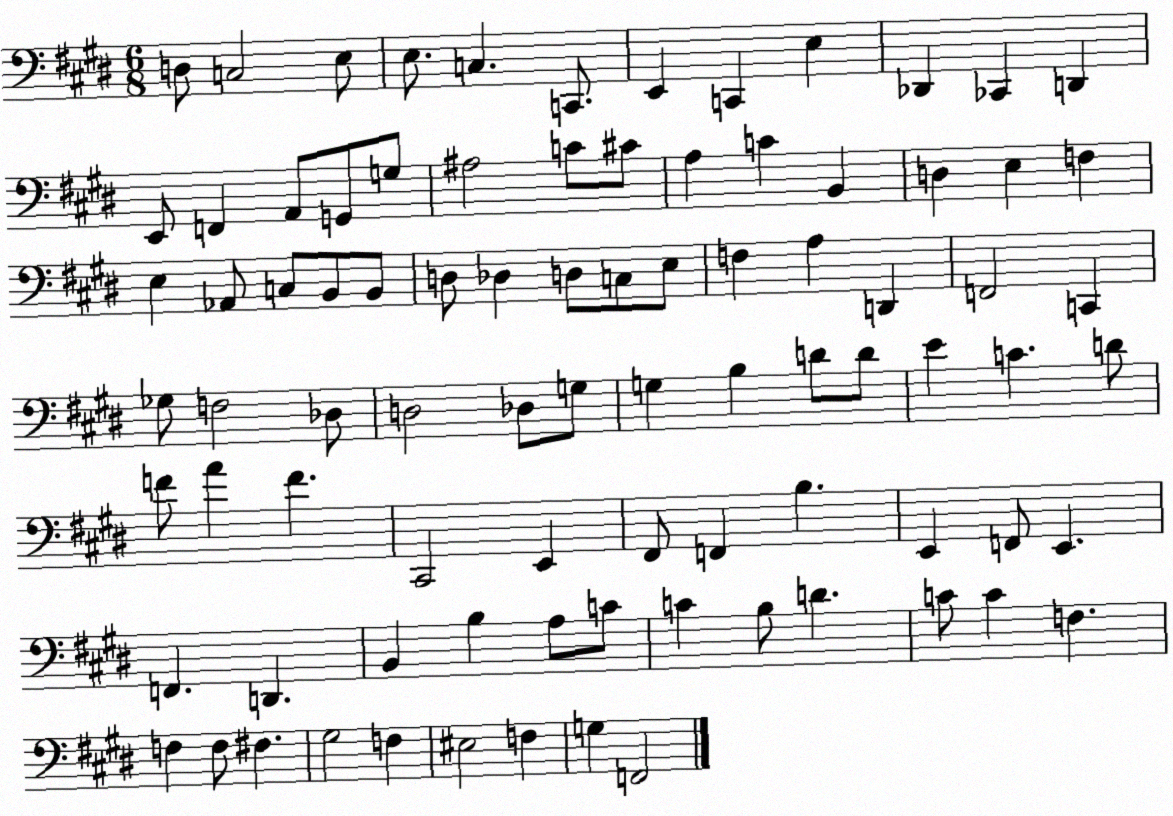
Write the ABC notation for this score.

X:1
T:
M:6/8
L:1/8
K:E clef=bass
=D, =C,4 E, | E,3/2 =C,3 =C,,3/2 | E,,2 =C,,2 E,2 | _D,,2 _C,,2 =D,,2 |
E,, =F,,2 A,, =G,, =G, | ^A,4 =C ^C | A,2 =C2 B,,2 | =D,2 E,2 =F,2 |
E,2 _A,, =C, B,, B,, | =D, _D,2 =D, =C, E, | =F,2 A,2 =D,,2 | =F,,4 =C,,2 |
_G, =F,4 _D, | =D,4 _D, =G, | =G,2 B,2 =D =D | E2 =C3 =D |
=F A2 =F3 | C,,4 E,,2 | F,, =F,,2 B,3 | E,,2 =F,, E,,3 |
=F,,3 =D,,3 | B,,2 B,2 A, =C | =C2 B, =D3 | =C =C2 =F,3 |
=F,2 =F, ^F,3 | G,4 =F,2 | ^E,4 =F,2 | =G,2 =F,,4 |]